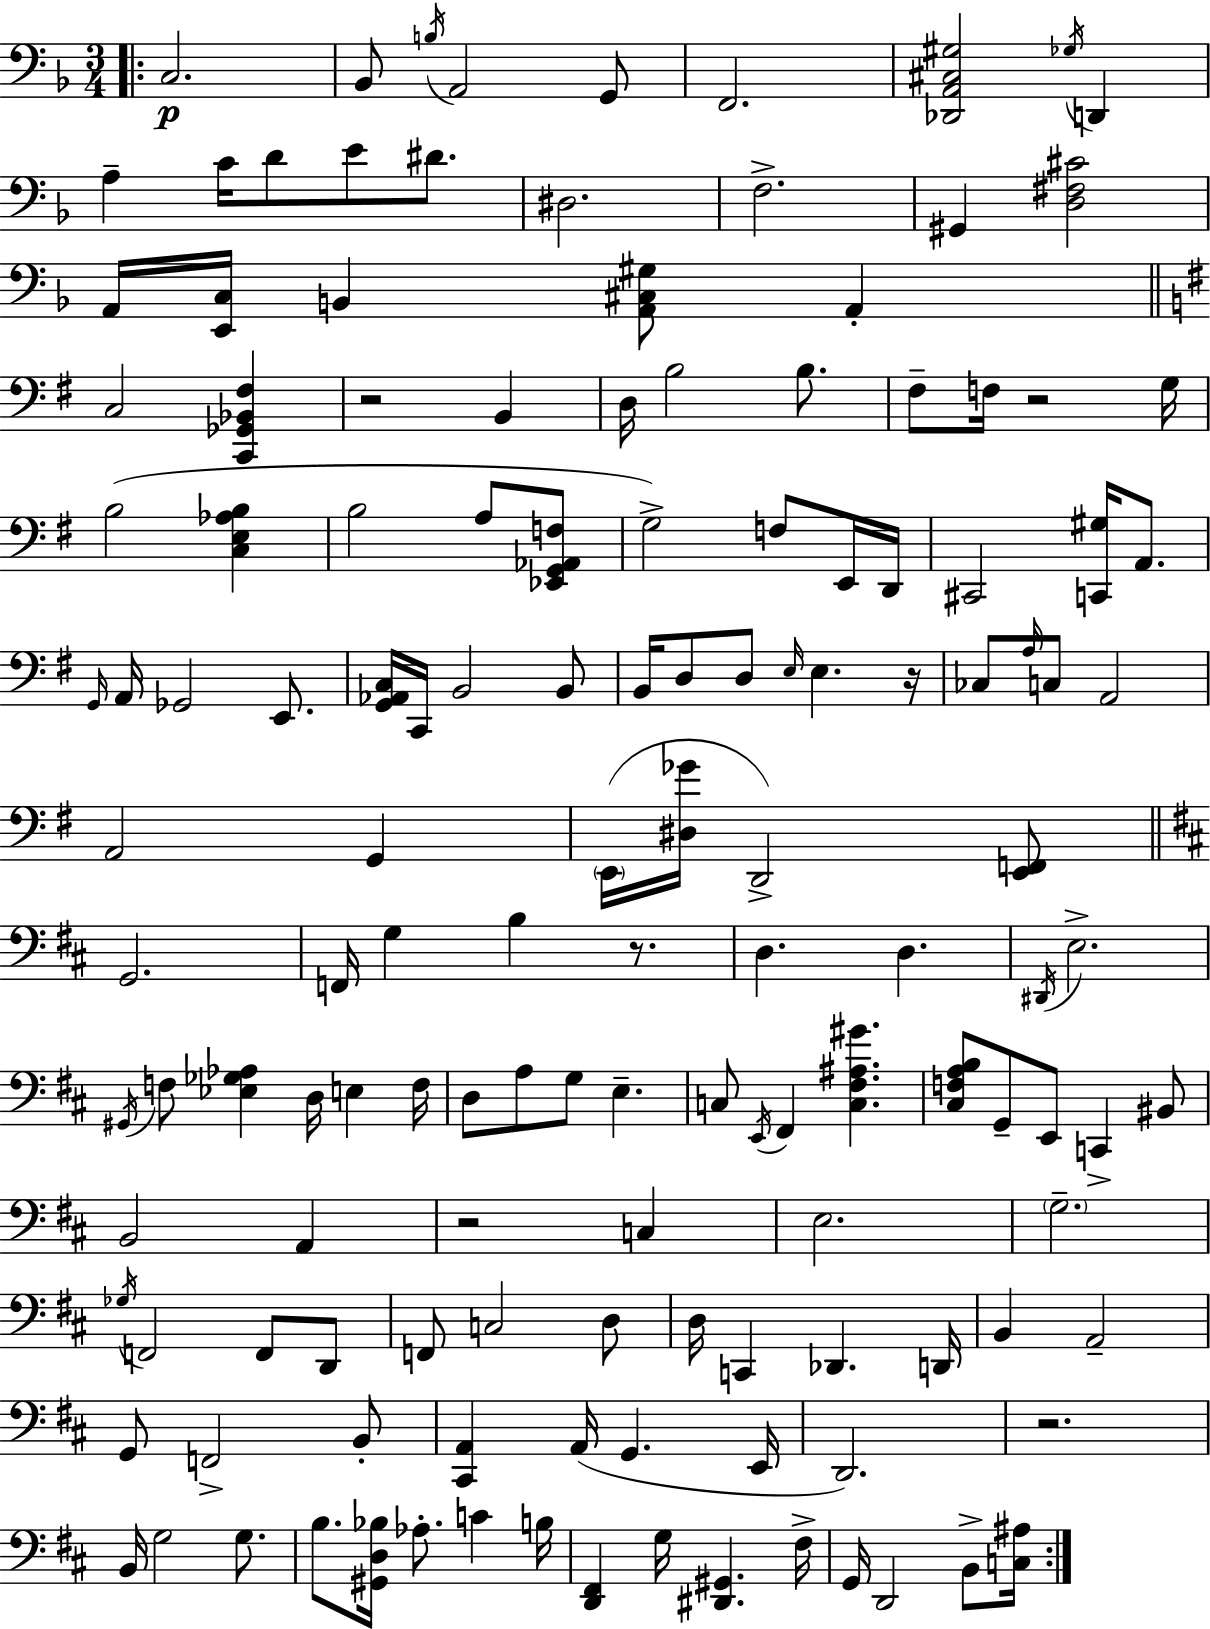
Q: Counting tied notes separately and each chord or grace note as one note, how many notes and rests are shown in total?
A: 142